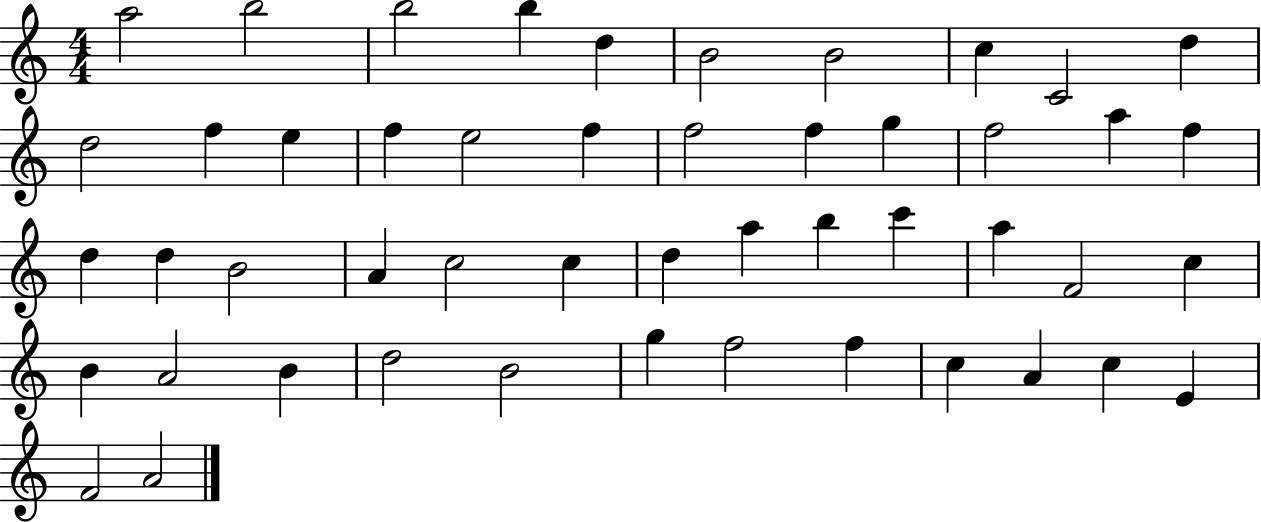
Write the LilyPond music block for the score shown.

{
  \clef treble
  \numericTimeSignature
  \time 4/4
  \key c \major
  a''2 b''2 | b''2 b''4 d''4 | b'2 b'2 | c''4 c'2 d''4 | \break d''2 f''4 e''4 | f''4 e''2 f''4 | f''2 f''4 g''4 | f''2 a''4 f''4 | \break d''4 d''4 b'2 | a'4 c''2 c''4 | d''4 a''4 b''4 c'''4 | a''4 f'2 c''4 | \break b'4 a'2 b'4 | d''2 b'2 | g''4 f''2 f''4 | c''4 a'4 c''4 e'4 | \break f'2 a'2 | \bar "|."
}